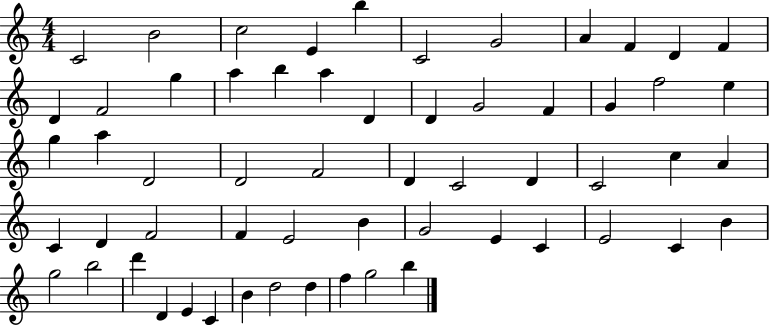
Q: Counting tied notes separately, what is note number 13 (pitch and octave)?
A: F4